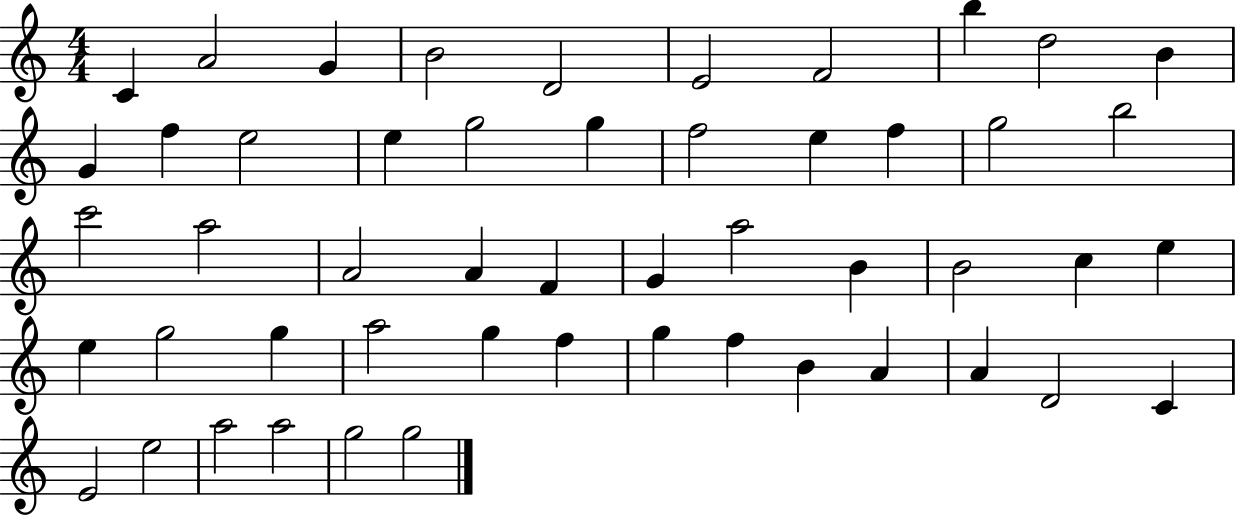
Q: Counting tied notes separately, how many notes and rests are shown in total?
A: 51